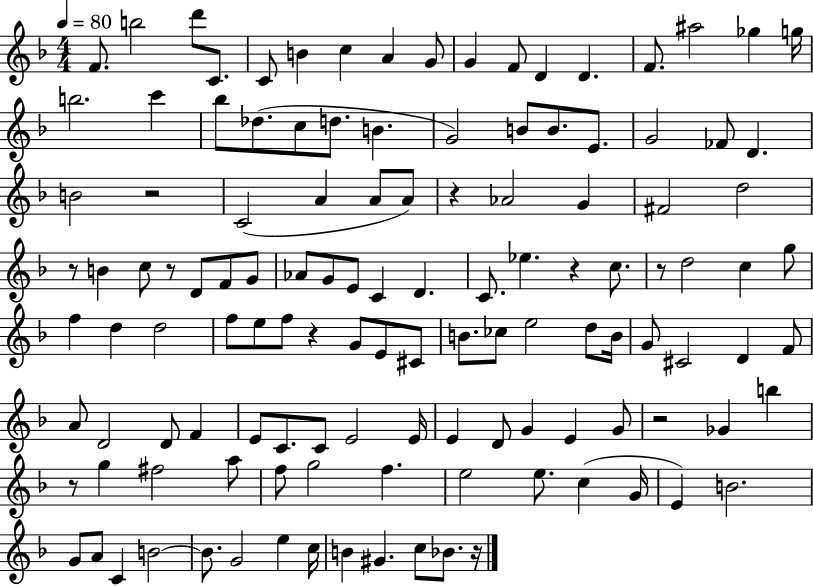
F4/e. B5/h D6/e C4/e. C4/e B4/q C5/q A4/q G4/e G4/q F4/e D4/q D4/q. F4/e. A#5/h Gb5/q G5/s B5/h. C6/q Bb5/e Db5/e. C5/e D5/e. B4/q. G4/h B4/e B4/e. E4/e. G4/h Fb4/e D4/q. B4/h R/h C4/h A4/q A4/e A4/e R/q Ab4/h G4/q F#4/h D5/h R/e B4/q C5/e R/e D4/e F4/e G4/e Ab4/e G4/e E4/e C4/q D4/q. C4/e. Eb5/q. R/q C5/e. R/e D5/h C5/q G5/e F5/q D5/q D5/h F5/e E5/e F5/e R/q G4/e E4/e C#4/e B4/e. Cb5/e E5/h D5/e B4/s G4/e C#4/h D4/q F4/e A4/e D4/h D4/e F4/q E4/e C4/e. C4/e E4/h E4/s E4/q D4/e G4/q E4/q G4/e R/h Gb4/q B5/q R/e G5/q F#5/h A5/e F5/e G5/h F5/q. E5/h E5/e. C5/q G4/s E4/q B4/h. G4/e A4/e C4/q B4/h B4/e. G4/h E5/q C5/s B4/q G#4/q. C5/e Bb4/e. R/s